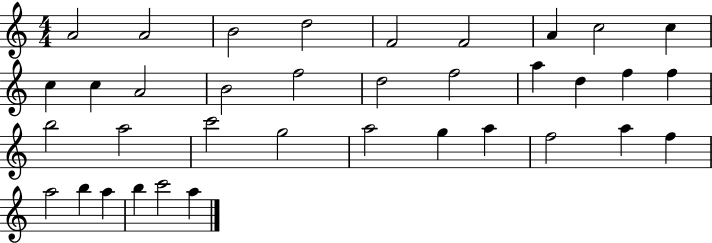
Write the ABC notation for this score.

X:1
T:
M:4/4
L:1/8
K:C
A4 A4 | B4 d4 | F4 F4 | A2 c4 c2 |
c2 c2 A4 | B4 f4 | d4 f4 | a2 d2 f2 f2 |
b4 a4 | c'4 g4 | a4 g2 a2 | f4 a2 f2 |
a4 b2 a2 | b2 c'4 a2 |]